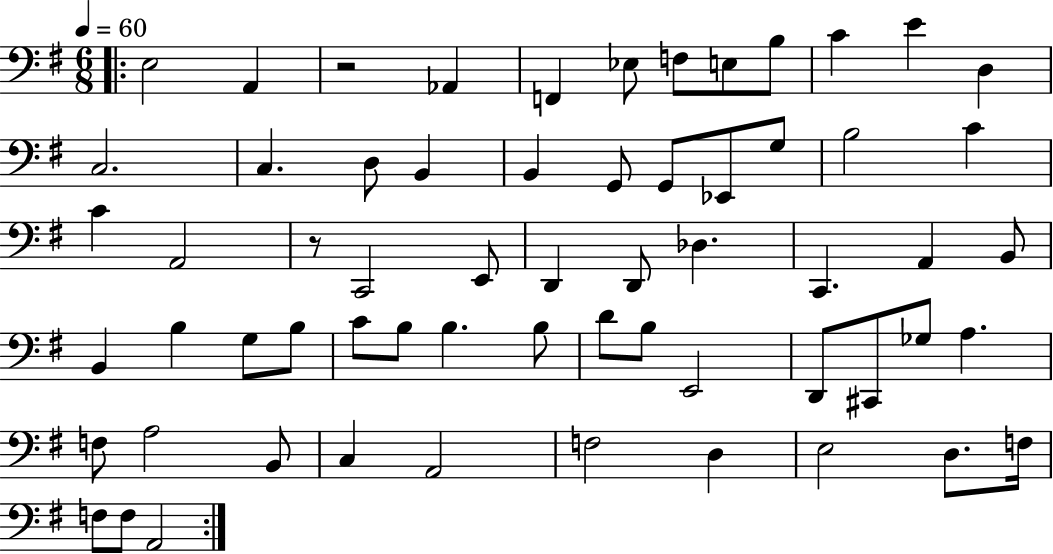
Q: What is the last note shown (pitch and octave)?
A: A2